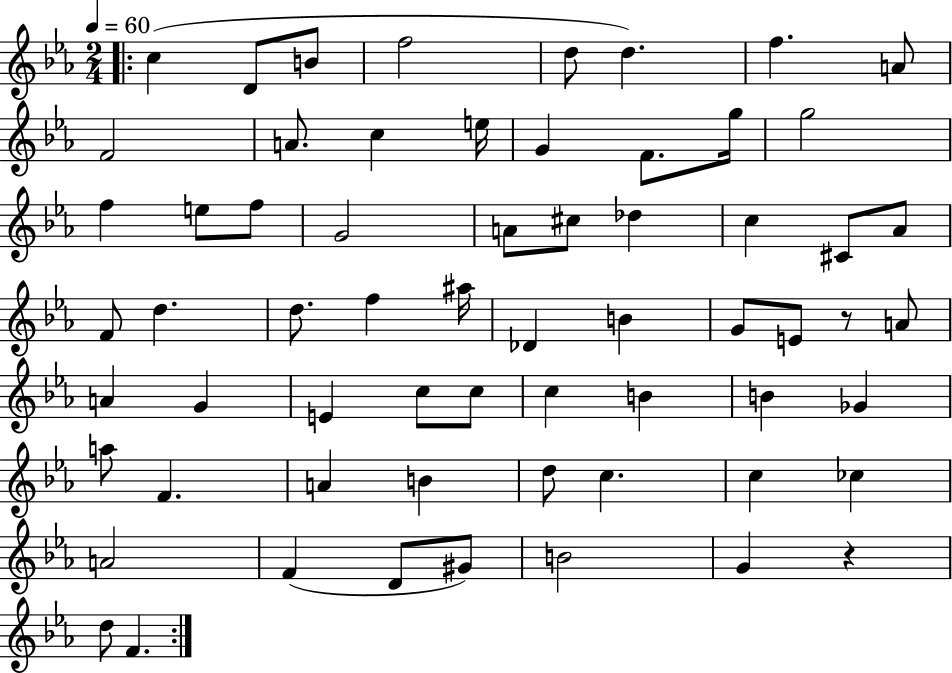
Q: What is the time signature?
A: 2/4